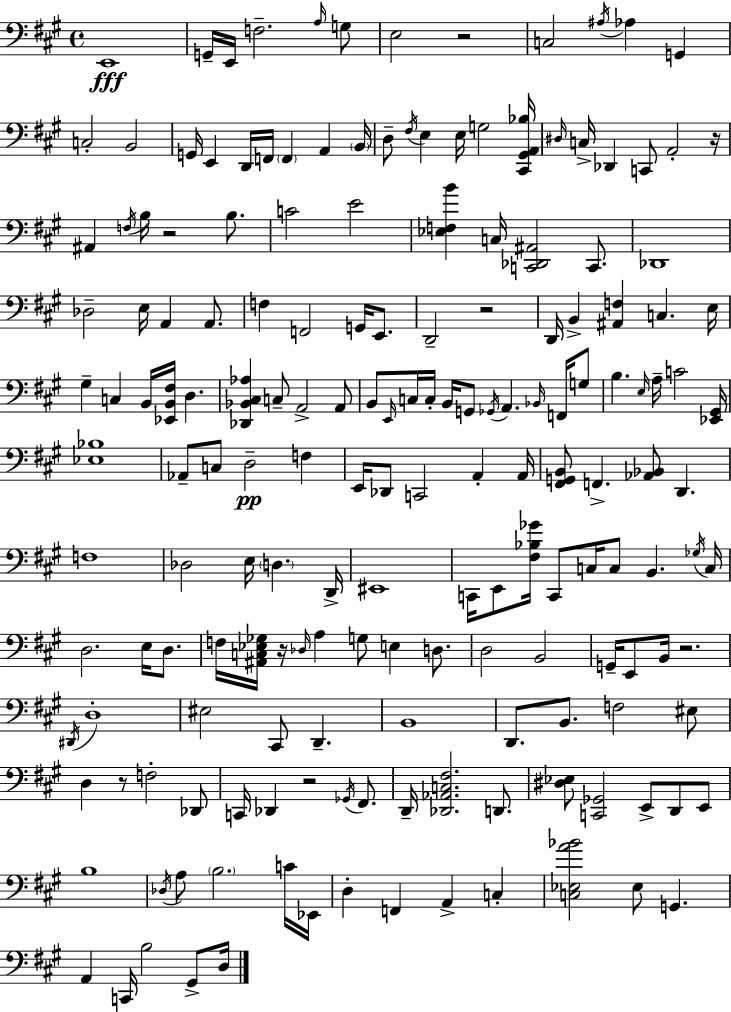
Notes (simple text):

E2/w G2/s E2/s F3/h. {A3/s} G3/e E3/h R/h C3/h {A#3/s} Ab3/q G2/q C3/h B2/h G2/s E2/q D2/s F2/s F2/q A2/q B2/s D3/e {F#3/s} E3/q E3/s G3/h [C#2,G#2,A2,Bb3]/s {D#3/s} C3/s Db2/q C2/e A2/h R/s A#2/q {F3/s} B3/s R/h B3/e. C4/h E4/h [Eb3,F3,B4]/q C3/s [C2,Db2,A#2]/h C2/e. Db2/w Db3/h E3/s A2/q A2/e. F3/q F2/h G2/s E2/e. D2/h R/h D2/s B2/q [A#2,F3]/q C3/q. E3/s G#3/q C3/q B2/s [Eb2,B2,F#3]/s D3/q. [Db2,Bb2,C#3,Ab3]/q C3/e A2/h A2/e B2/e {E2/s} C3/s C3/s B2/s G2/e {Gb2/s} A2/q. {Bb2/s} F2/s G3/e B3/q. {E3/s} A3/s C4/h [Eb2,G#2]/s [Eb3,Bb3]/w Ab2/e C3/e D3/h F3/q E2/s Db2/e C2/h A2/q A2/s [F#2,G2,B2]/e F2/q. [Ab2,Bb2]/e D2/q. F3/w Db3/h E3/s D3/q. D2/s E#2/w C2/s E2/e [F#3,Bb3,Gb4]/s C2/e C3/s C3/e B2/q. {Gb3/s} C3/s D3/h. E3/s D3/e. F3/s [A#2,C3,Eb3,Gb3]/s R/s {Db3/s} A3/q G3/e E3/q D3/e. D3/h B2/h G2/s E2/e B2/s R/h. {D#2/s} D3/w E#3/h C#2/e D2/q. B2/w D2/e. B2/e. F3/h E#3/e D3/q R/e F3/h Db2/e C2/s Db2/q R/h {Gb2/s} F#2/e. D2/s [Db2,Ab2,C3,F#3]/h. D2/e. [D#3,Eb3]/e [C2,Gb2]/h E2/e D2/e E2/e B3/w {Db3/s} A3/e B3/h. C4/s Eb2/s D3/q F2/q A2/q C3/q [C3,Eb3,A4,Bb4]/h Eb3/e G2/q. A2/q C2/s B3/h G#2/e D3/s